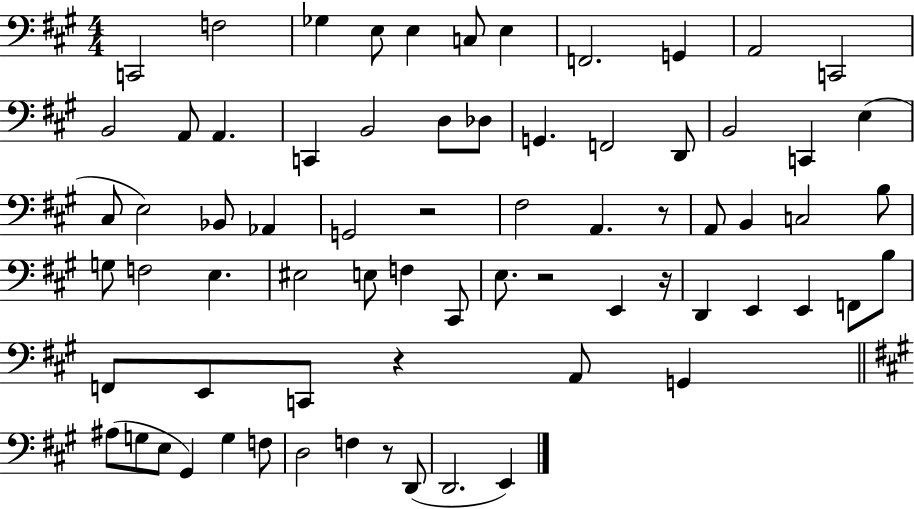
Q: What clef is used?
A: bass